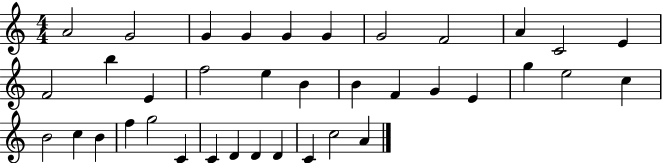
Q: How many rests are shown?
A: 0